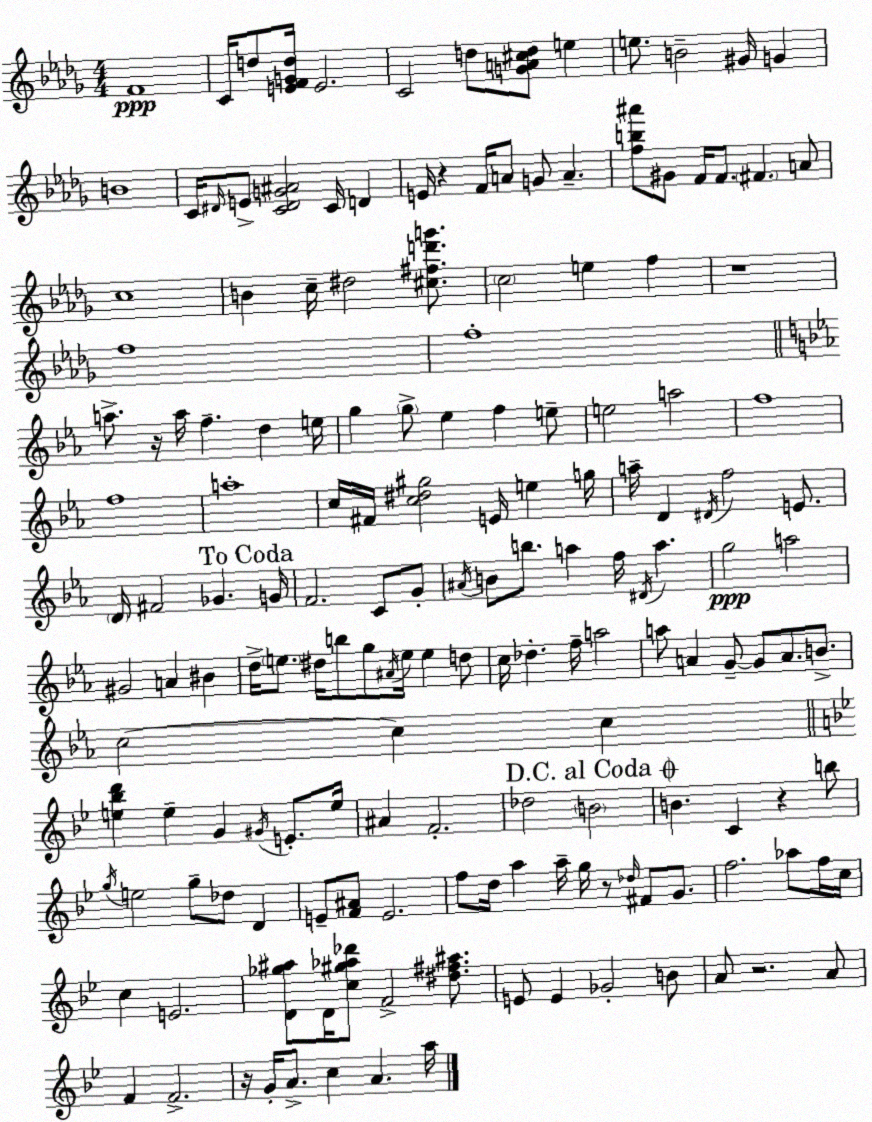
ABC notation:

X:1
T:
M:4/4
L:1/8
K:Bbm
!ppp!F8 | C/2 =d [=EF=G=d]/2 =E6 | C4 =d [=G=A^c=d] =e2 | =e3/2 !tenuto!=B4 ^G/2 =G2 |
=B8 | C/2 {^D/2} !accent!=E [C^D=G^A]4 C/2 =D2 | =E/2 z2 F/2 =A =G !tenuto!=A3 | [f=b^a'] ^G F/2 F3/2 ^F3 =A |
c8 | =B2 !tenuto!c/2 ^d4 [^c^f=d'=g']3/2 | c4 =e2 f2 | z8 |
f8 | .f8 ||
K:Eb
!accent!=a3/2 z/2 =a/2 !tenuto!f3 d2 =e/2 | g2 !accent!g e2 f2 !tenuto!=e | =e4 =a4 | f8 |
f8 | .=a8 | c/2 ^F/2 [c^d^g]4 =E/2 =e2 =g/2 | !tenuto!=a/2 D2 {/^D/2} f4 =E3/2 |
D/2 ^F4 _G3 =G/2 "^To Coda"| F6 C .G | {/^A/2} =B =b3/2 =a2 f/2 {/^D/2} =a3 | !ppp!g4 =a4 |
^G4 =A2 ^B2 | !accent!d/2 =e3/2 ^d/2 =b g {/^A/2} =e/2 =e2 =d | c/2 ._d3 !tenuto!f/2 =a4 | =a =A2 !tenuto!G- G =A3/2 !accent!=B3/2 |
c4- c2 c2 ||
K:Gm
[=ebd']2 !tenuto!=e2 G2 {/^G/2} .=E3/2 =e/2 | ^A2 .F6 | _d4 =B4 "^D.C. al Coda"| !coda!=B3 C2 z2 =b |
{/g/2} =e4 !tenuto!g _d =D2 | !tenuto!=E [F^A] =E6 | f d/2 a2 !tenuto!a/2 g/2 z {_d/2} ^F G3/2 | f6 _a f/2 c/2 |
c2 =E6 | [D_g^a] D/2 [c^g_a_d'] !accent!F4 [^d^f^a]3/2 | =E =E2 ._G4 =B | A z6 A |
F2 !accent!F6 | z/2 .G/2 !accent!A3/2 c2 A3 a/2 |]